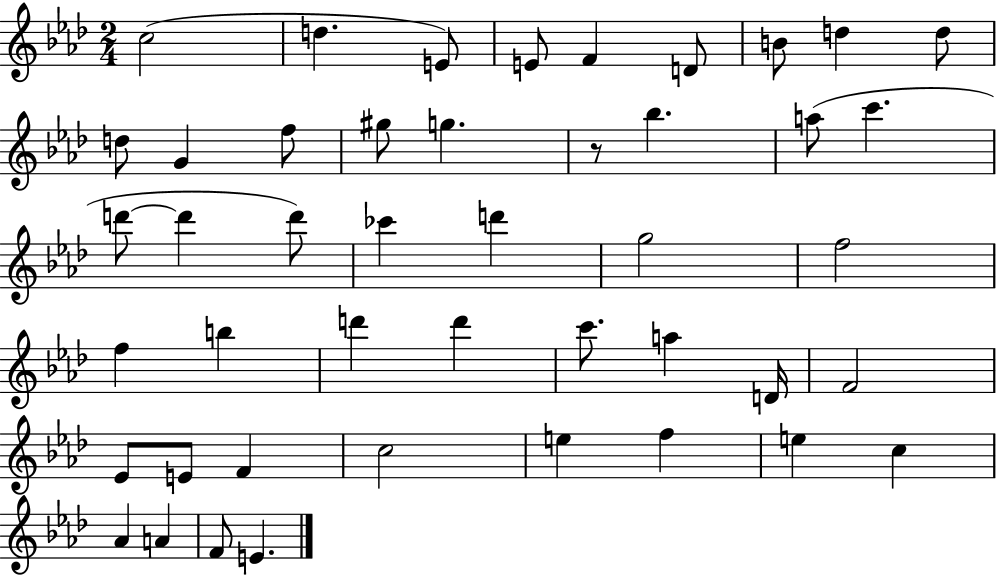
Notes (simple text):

C5/h D5/q. E4/e E4/e F4/q D4/e B4/e D5/q D5/e D5/e G4/q F5/e G#5/e G5/q. R/e Bb5/q. A5/e C6/q. D6/e D6/q D6/e Cb6/q D6/q G5/h F5/h F5/q B5/q D6/q D6/q C6/e. A5/q D4/s F4/h Eb4/e E4/e F4/q C5/h E5/q F5/q E5/q C5/q Ab4/q A4/q F4/e E4/q.